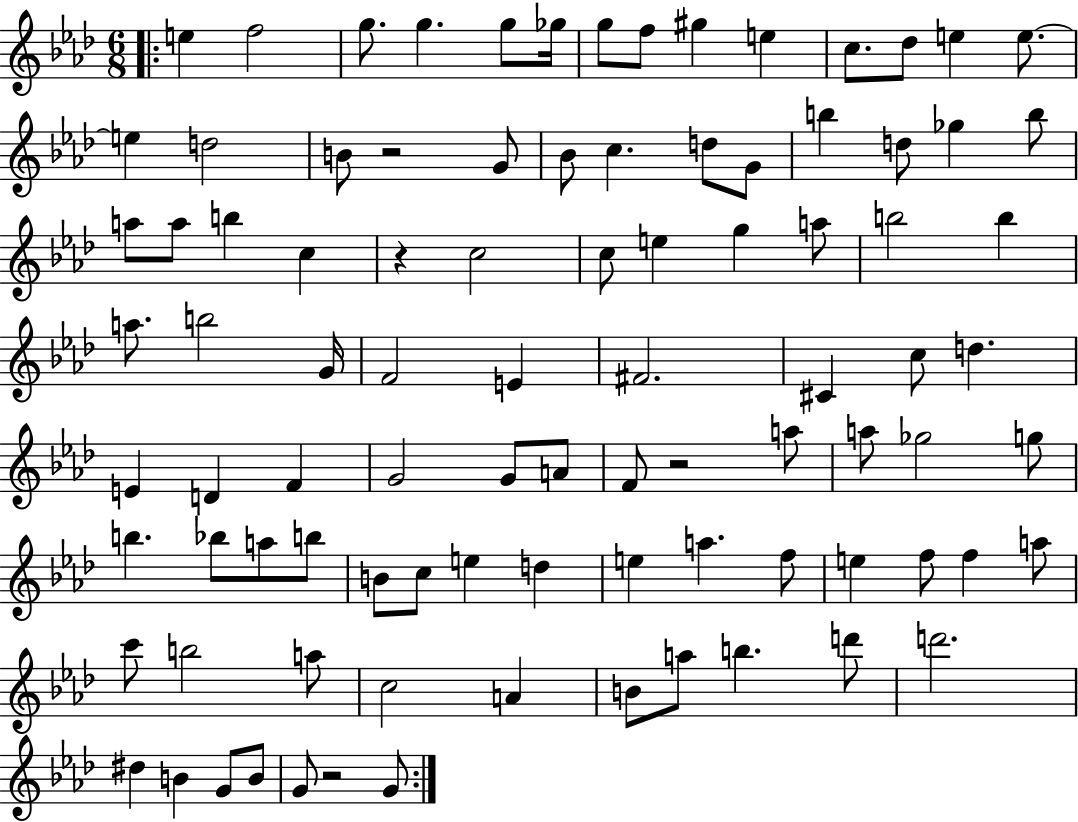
X:1
T:
M:6/8
L:1/8
K:Ab
|: =e2 f4 | g3/2 g3 g _g/2 | g f ^g2 =e2 | c3/2 d =e2 =e3/2- |
=e2 =d4 | =B z4 G | B c3 =d G | =b2 =d _g2 =b |
=a =a =b2 c2 | z2 c4 | c =e2 g2 =a | =b4 =b2 |
=a3/2 =b4 G/2 | F4 =E2 | ^F6 | ^C2 =c =d3 |
=E2 =D2 F2 | G4 G =A | F z4 =a | =a _g4 =g |
=b3 _b =a =b | =B c =e2 =d2 | =e2 =a3 f | =e2 f f2 =a |
c' =b4 =a | c4 =A2 | =B =a =b3 =d' | =d'6 |
^d2 =B2 G =B | G z4 G :|